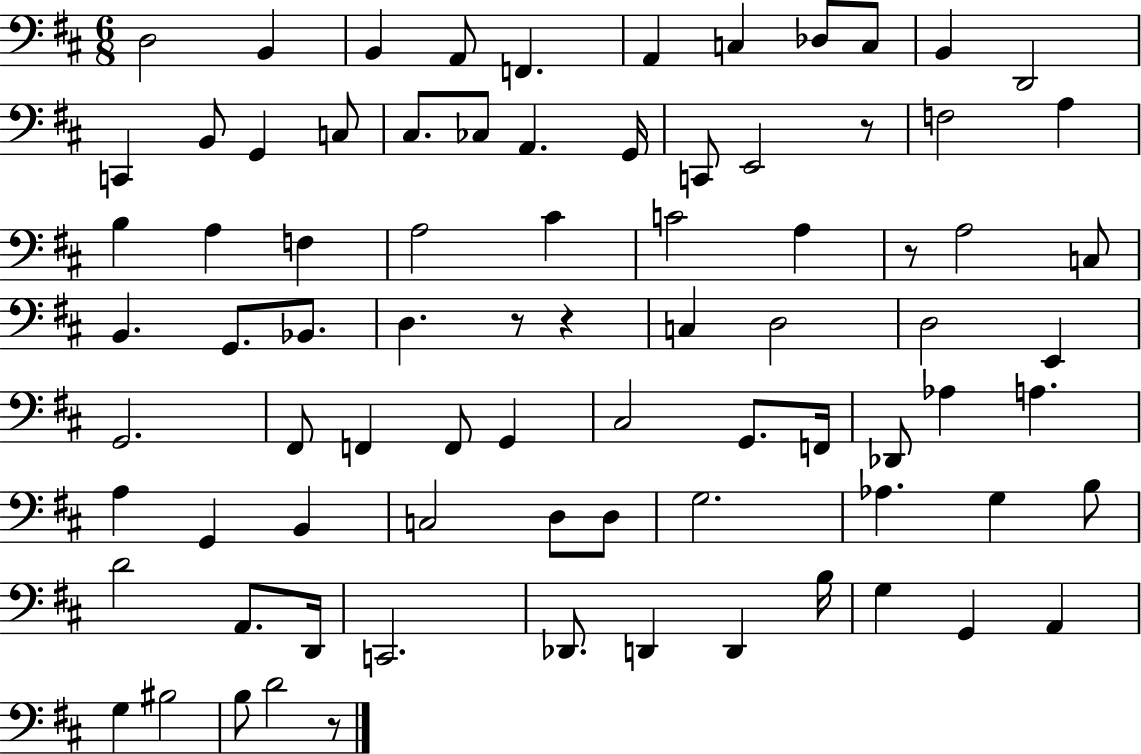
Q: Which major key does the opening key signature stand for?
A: D major